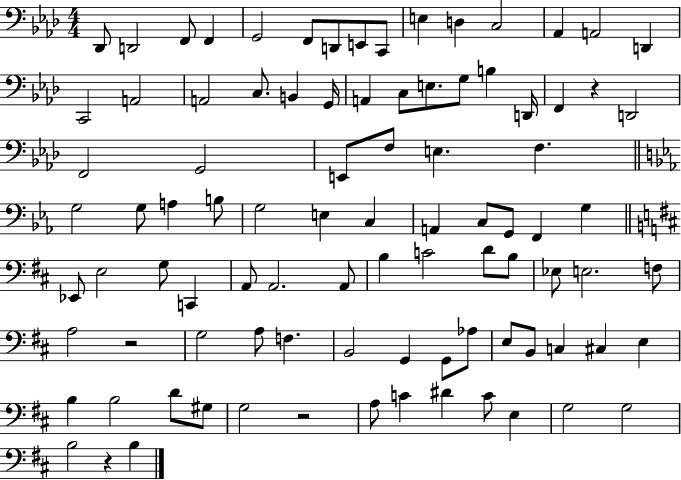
{
  \clef bass
  \numericTimeSignature
  \time 4/4
  \key aes \major
  des,8 d,2 f,8 f,4 | g,2 f,8 d,8 e,8 c,8 | e4 d4 c2 | aes,4 a,2 d,4 | \break c,2 a,2 | a,2 c8. b,4 g,16 | a,4 c8 e8. g8 b4 d,16 | f,4 r4 d,2 | \break f,2 g,2 | e,8 f8 e4. f4. | \bar "||" \break \key c \minor g2 g8 a4 b8 | g2 e4 c4 | a,4 c8 g,8 f,4 g4 | \bar "||" \break \key d \major ees,8 e2 g8 c,4 | a,8 a,2. a,8 | b4 c'2 d'8 b8 | ees8 e2. f8 | \break a2 r2 | g2 a8 f4. | b,2 g,4 g,8 aes8 | e8 b,8 c4 cis4 e4 | \break b4 b2 d'8 gis8 | g2 r2 | a8 c'4 dis'4 c'8 e4 | g2 g2 | \break b2 r4 b4 | \bar "|."
}